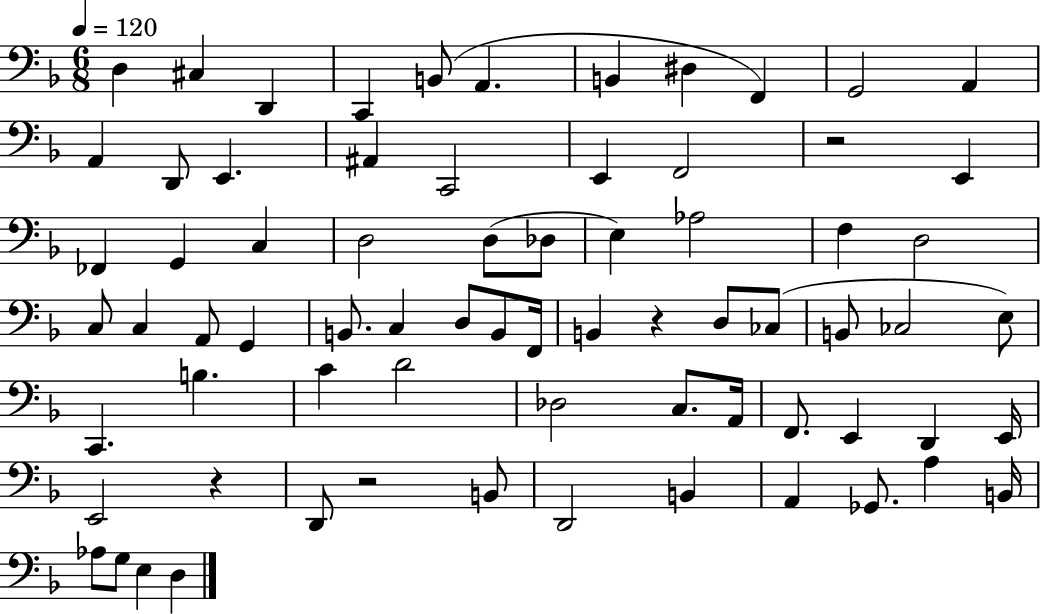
{
  \clef bass
  \numericTimeSignature
  \time 6/8
  \key f \major
  \tempo 4 = 120
  d4 cis4 d,4 | c,4 b,8( a,4. | b,4 dis4 f,4) | g,2 a,4 | \break a,4 d,8 e,4. | ais,4 c,2 | e,4 f,2 | r2 e,4 | \break fes,4 g,4 c4 | d2 d8( des8 | e4) aes2 | f4 d2 | \break c8 c4 a,8 g,4 | b,8. c4 d8 b,8 f,16 | b,4 r4 d8 ces8( | b,8 ces2 e8) | \break c,4. b4. | c'4 d'2 | des2 c8. a,16 | f,8. e,4 d,4 e,16 | \break e,2 r4 | d,8 r2 b,8 | d,2 b,4 | a,4 ges,8. a4 b,16 | \break aes8 g8 e4 d4 | \bar "|."
}